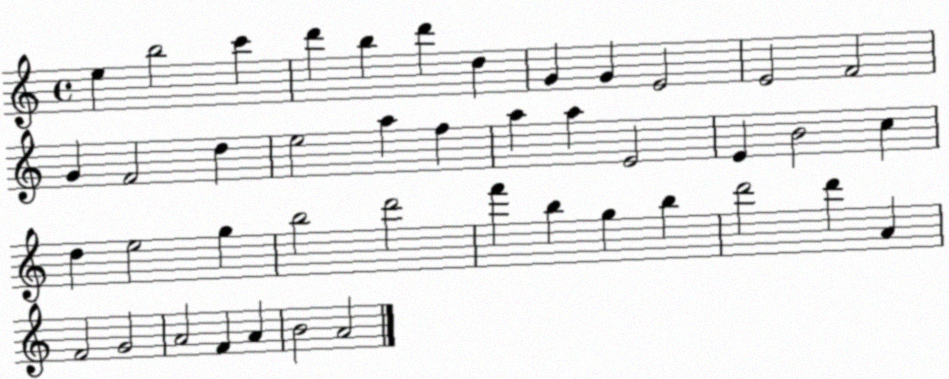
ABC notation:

X:1
T:
M:C
L:1/8
K:C
e2 b4 c'2 | d'2 b2 d'2 d2 | G2 G2 E4 | E4 F4 |
G2 F4 d2 | e4 a2 f2 | a2 a2 E4 | E2 B4 c2 |
d2 e4 g2 | b4 d'4 | f'2 b2 g2 b2 | d'4 d'2 A2 |
F4 G4 | A4 F2 A2 | B4 A4 |]